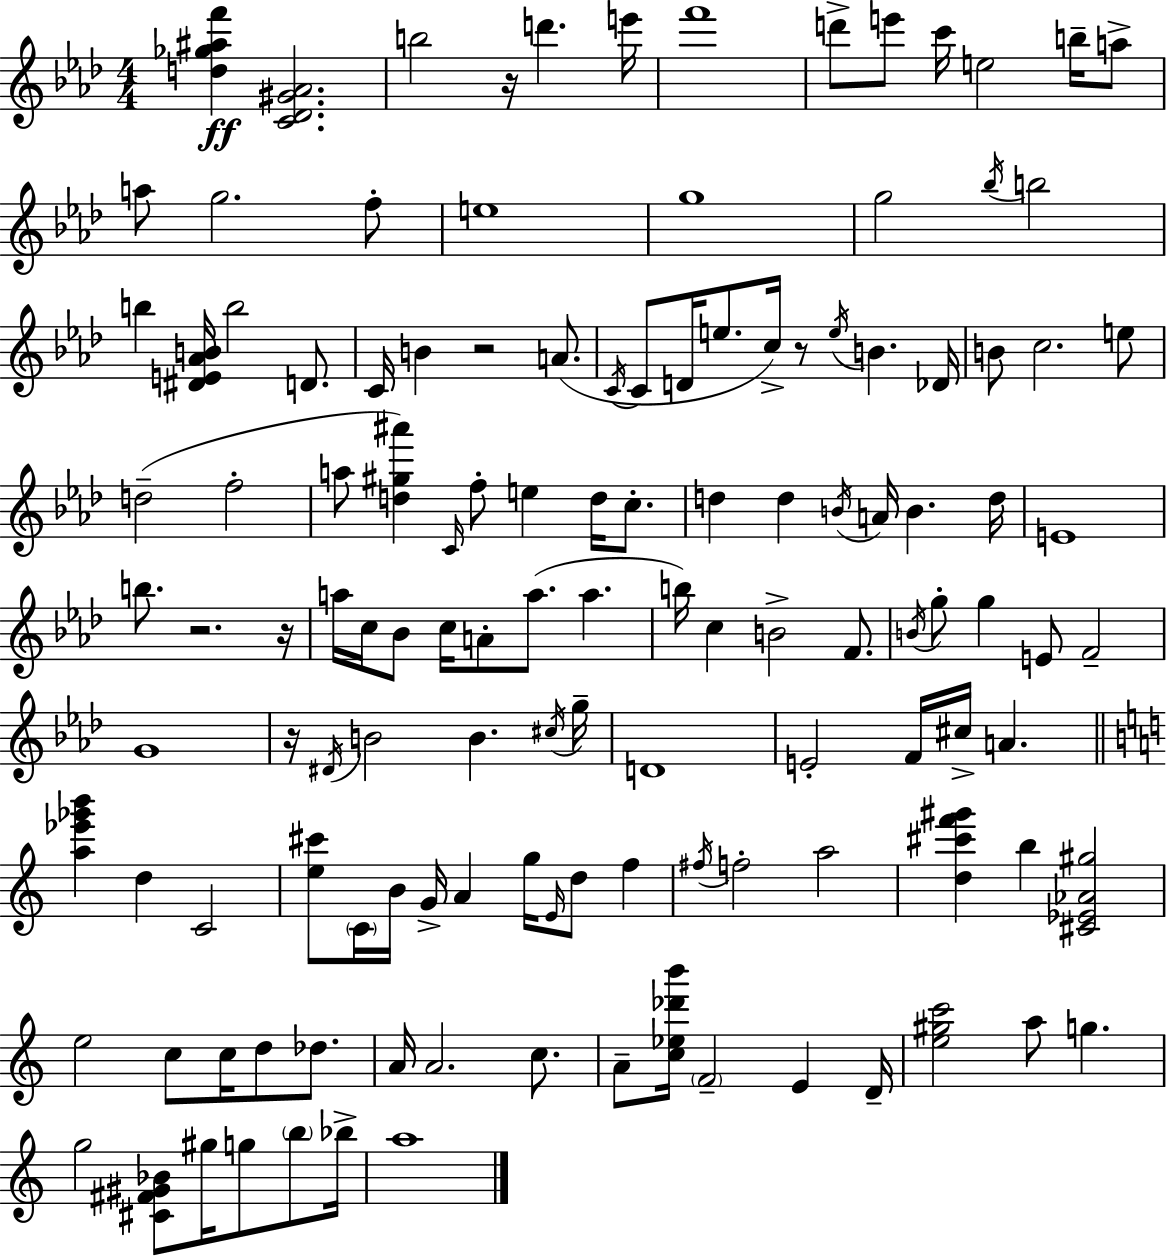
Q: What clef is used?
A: treble